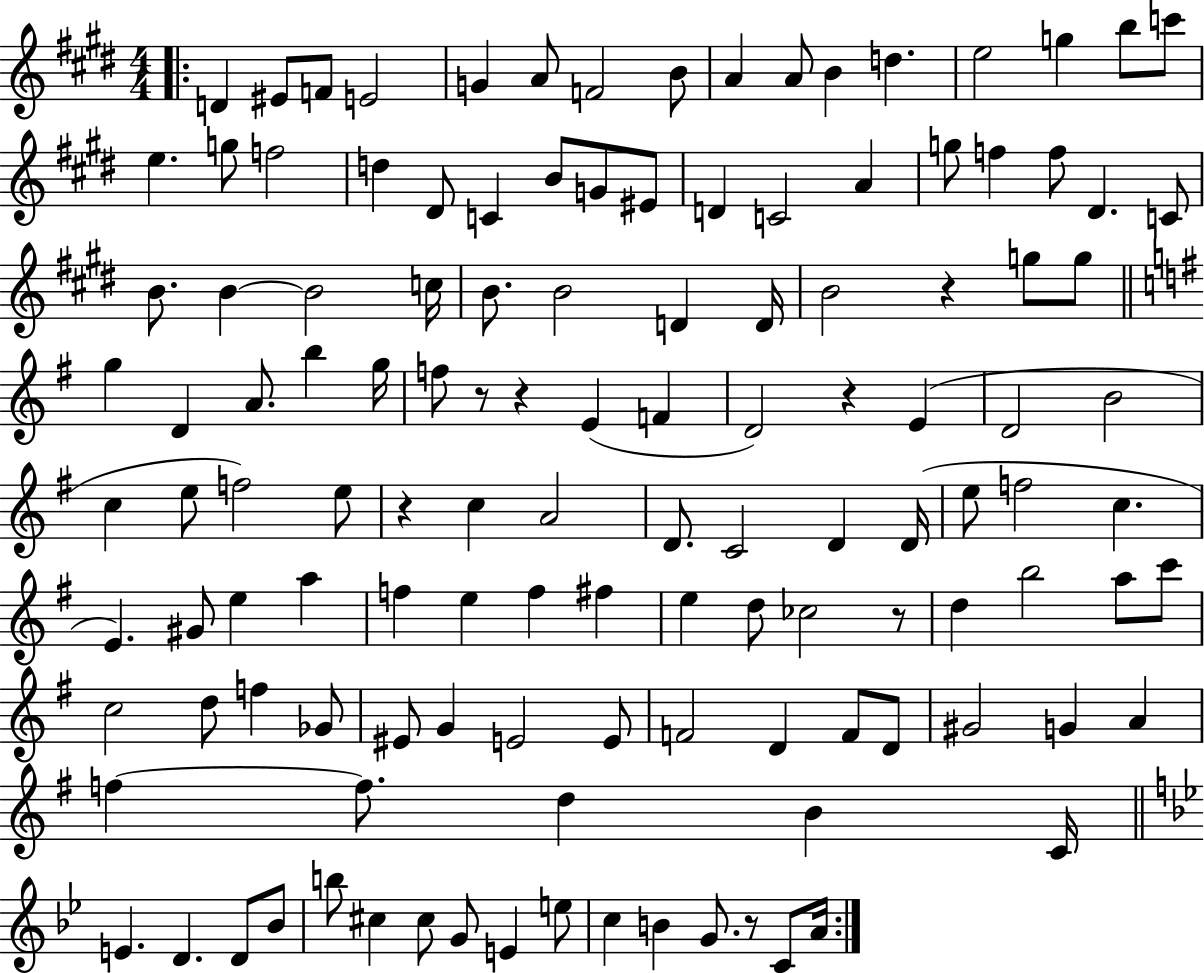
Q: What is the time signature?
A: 4/4